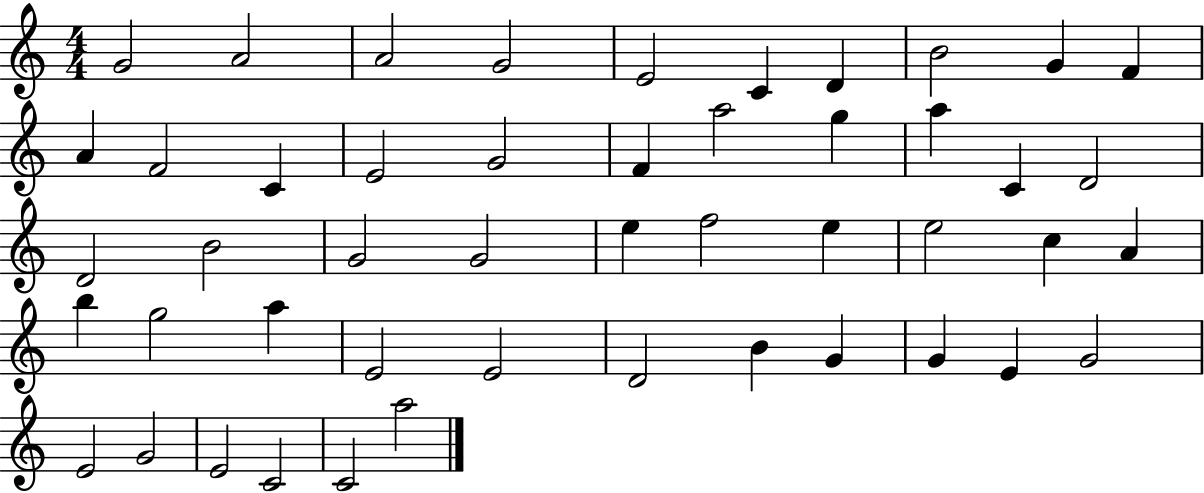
G4/h A4/h A4/h G4/h E4/h C4/q D4/q B4/h G4/q F4/q A4/q F4/h C4/q E4/h G4/h F4/q A5/h G5/q A5/q C4/q D4/h D4/h B4/h G4/h G4/h E5/q F5/h E5/q E5/h C5/q A4/q B5/q G5/h A5/q E4/h E4/h D4/h B4/q G4/q G4/q E4/q G4/h E4/h G4/h E4/h C4/h C4/h A5/h